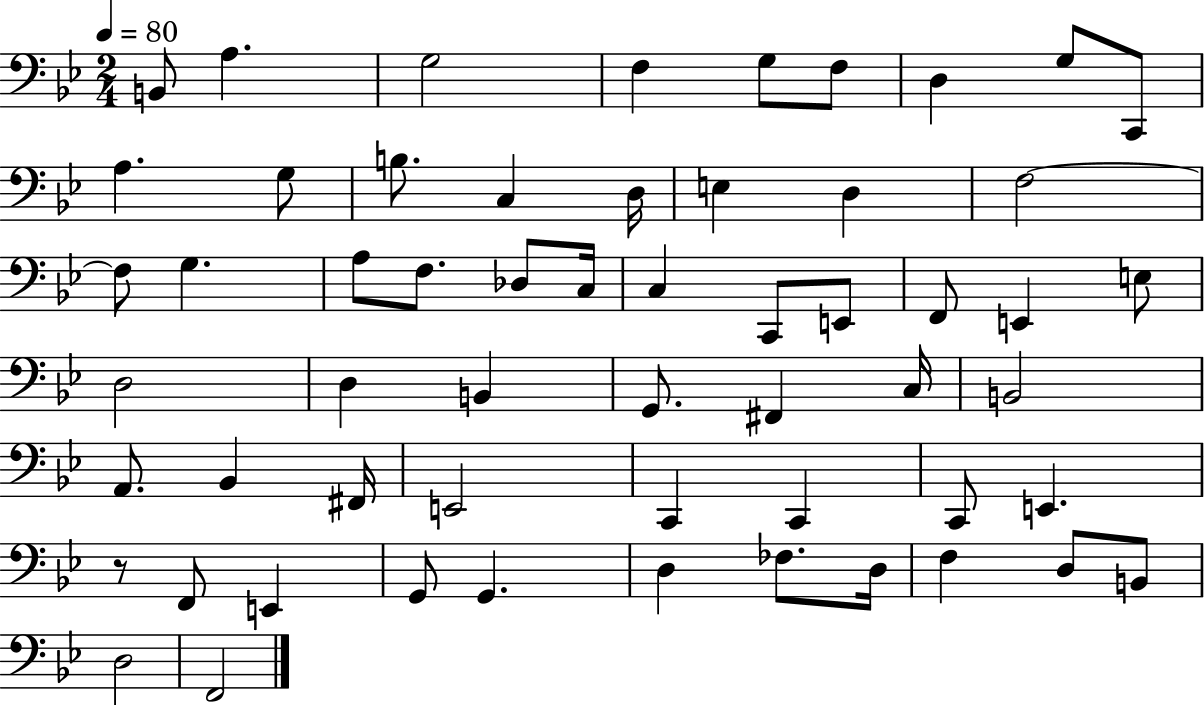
X:1
T:
M:2/4
L:1/8
Q:1/4=80
K:Bb clef=bass
=B,, A,3 | G,4 | F,2 G, F, | D,2 G, C,, |
A,3 G, | =B,3/2 C,2 D,/2 | =E,2 D,2 | F,4- |
F, G,3 | A, F,3/2 _D, C,/2 | C,2 C,, =E,, | F,, =E,,2 =E, |
D,4 | D,2 =B,,2 | G,,3/2 ^F,,2 C,/2 | =B,,4 |
A,,3/2 B,,2 ^F,,/2 | =E,,4 | C,,2 C,,2 | C,, =E,,3 |
z F,, =E,,2 | G,, G,,3 | D,2 _F,3/2 D,/2 | F,2 D, =B,, |
D,4 | F,,4 |]